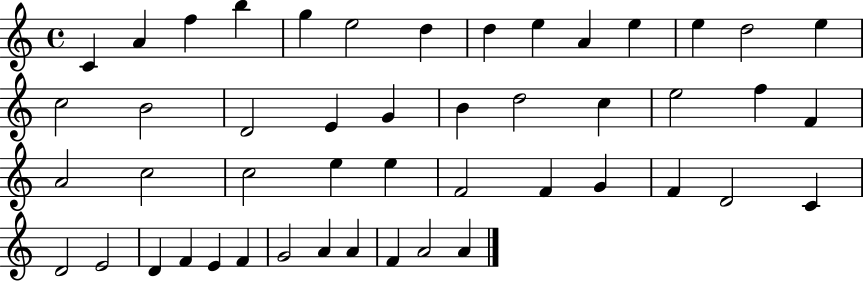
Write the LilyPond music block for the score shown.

{
  \clef treble
  \time 4/4
  \defaultTimeSignature
  \key c \major
  c'4 a'4 f''4 b''4 | g''4 e''2 d''4 | d''4 e''4 a'4 e''4 | e''4 d''2 e''4 | \break c''2 b'2 | d'2 e'4 g'4 | b'4 d''2 c''4 | e''2 f''4 f'4 | \break a'2 c''2 | c''2 e''4 e''4 | f'2 f'4 g'4 | f'4 d'2 c'4 | \break d'2 e'2 | d'4 f'4 e'4 f'4 | g'2 a'4 a'4 | f'4 a'2 a'4 | \break \bar "|."
}